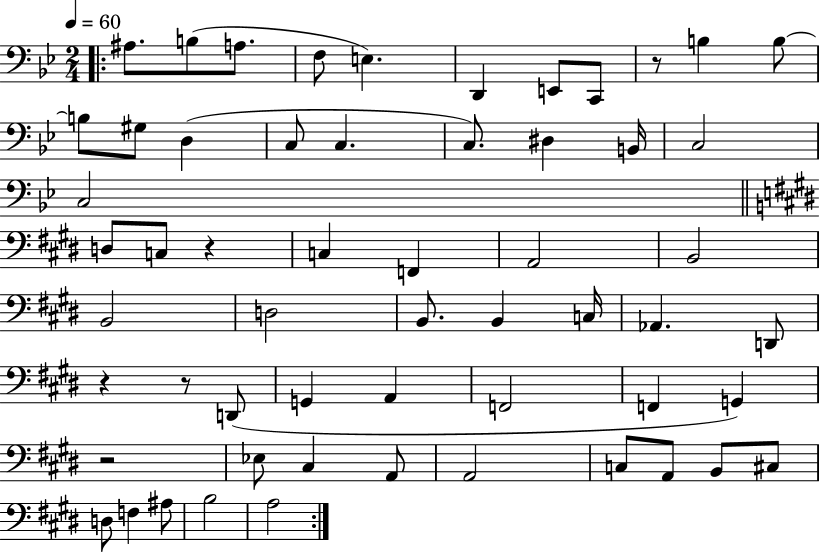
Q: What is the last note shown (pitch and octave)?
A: A3